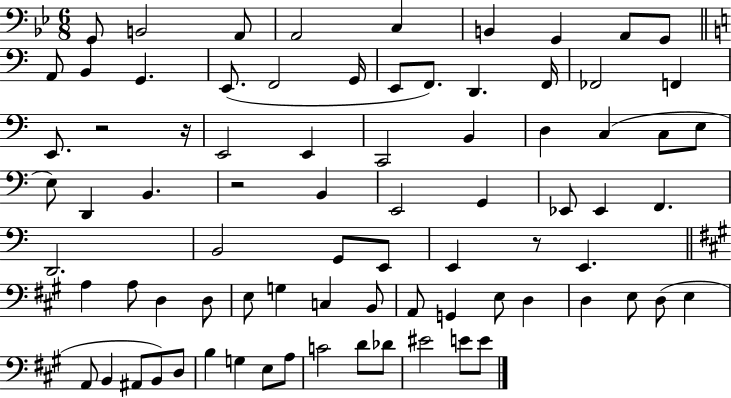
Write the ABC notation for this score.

X:1
T:
M:6/8
L:1/8
K:Bb clef=bass
G,, =B,,4 A,, | A,,4 C,2 | =B,,2 G,,2 A,, G,, ||
K:C clef=bass
A,, B,,2 G,,3 | (E,,3/2 F,,4 G,,/2 | E,, F,,3/2) D,,3 F,,/2 | _F,,4 =F,,2 |
E,,3/2 z4 z/2 | E,,4 E,,2 | C,,4 B,,2 | D,2 (C,2 C, E, |
E,) D,,2 B,,3 | z4 B,,2 | E,,4 G,,2 | _E,, _E,,2 F,,3 |
D,,6 | B,,4 G,, E,, | E,,2 z E,,3 ||
K:A clef=bass
A,2 A, D,2 D, | E, =G,2 =C,2 B,, | A,, =G,,2 E, D,2 | D,2 E, (D, E,2 |
A,, B,,2 ^A,, B,,) D, | B,2 =G,2 E, A, | =C4 D _D | ^E4 =E =E |]